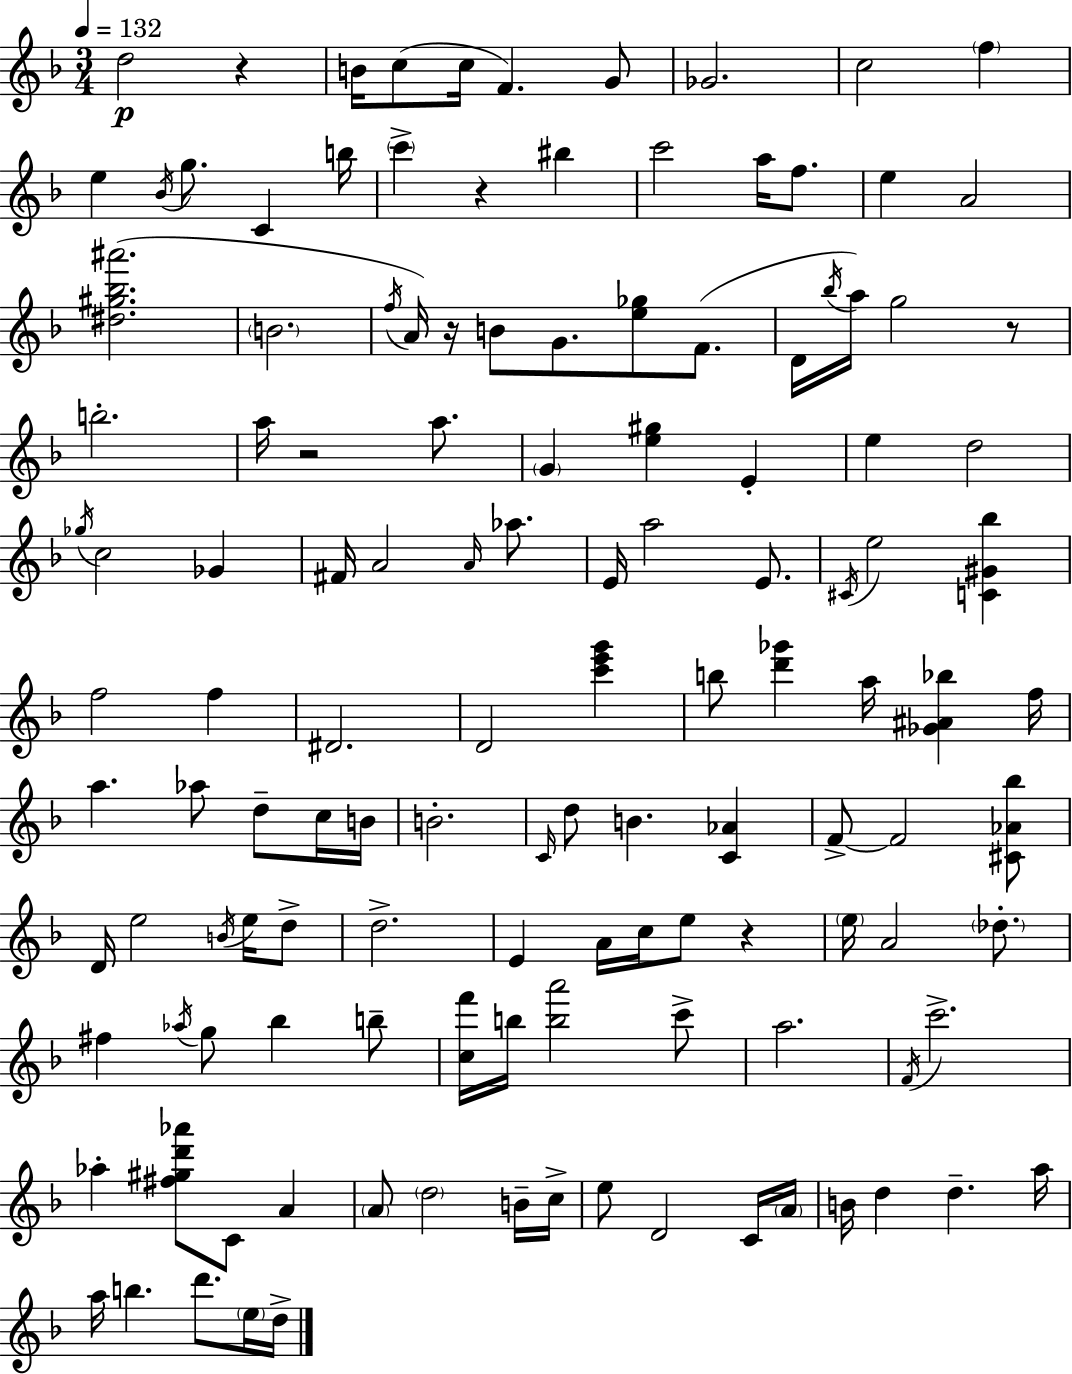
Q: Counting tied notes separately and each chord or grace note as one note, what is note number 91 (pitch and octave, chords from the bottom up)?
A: F#5